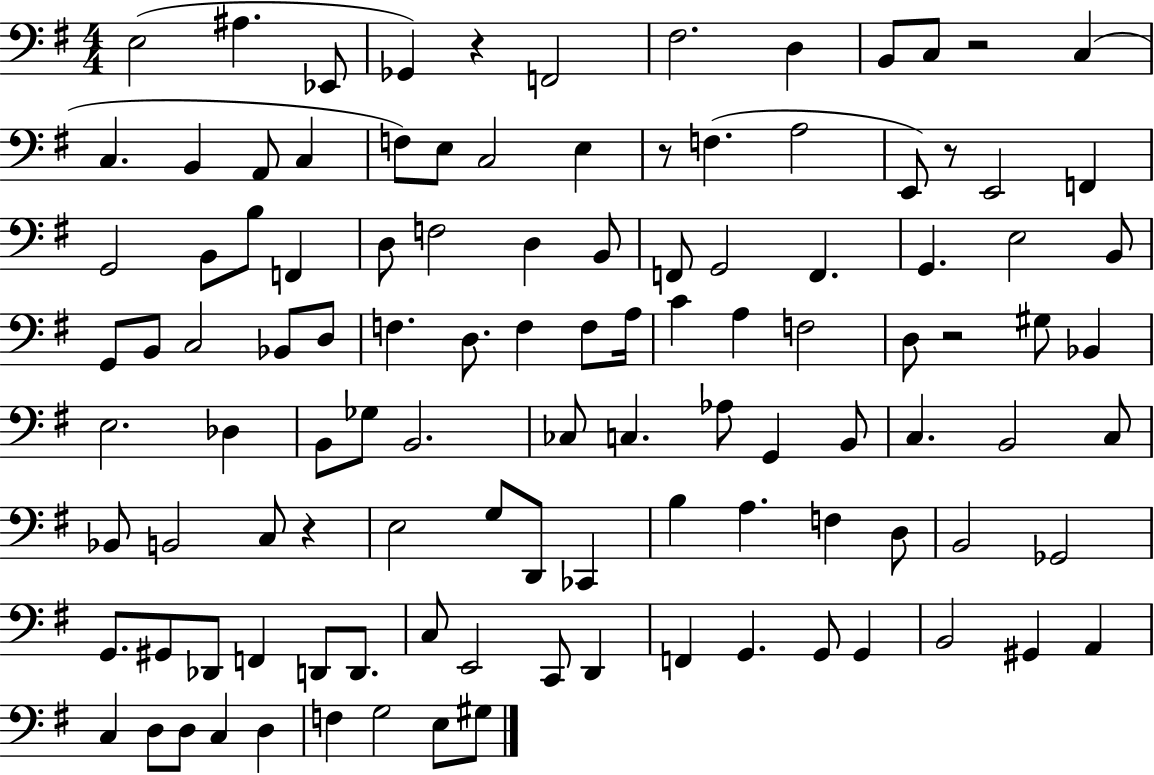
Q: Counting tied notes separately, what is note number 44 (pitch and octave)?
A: D3